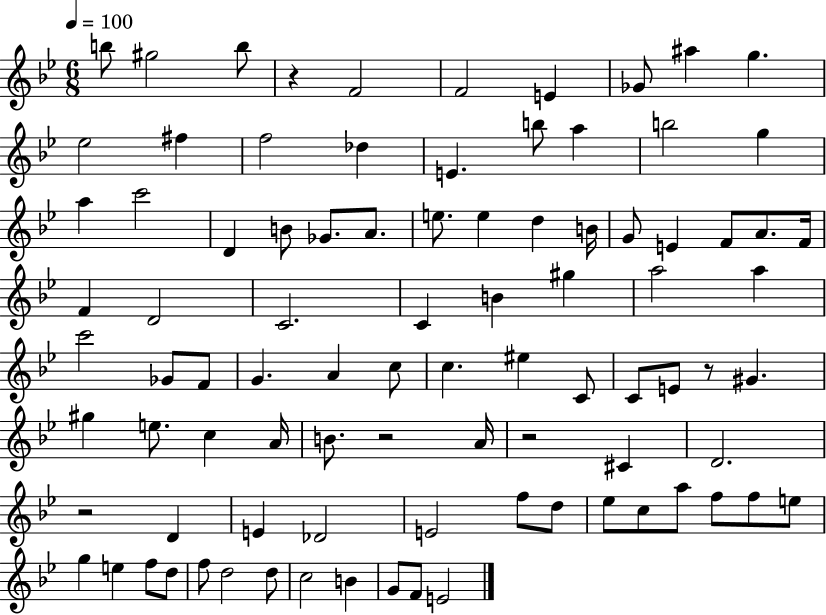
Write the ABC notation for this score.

X:1
T:
M:6/8
L:1/8
Q:1/4=100
K:Bb
=b ^g4 =b | z2 F4 | F4 =E2 | _G ^a2 =g3 |
e4 ^f2 | f4 _d2 | =E3 =b a2 | =b4 g2 |
a2 c'4 | D2 =B _G3/2 A3/2 | =e3/2 =e2 d2 =B/2 | G =E2 F A3/2 F/2 |
F2 D4 | C6 | C2 =B2 ^g2 | a4 a2 |
c'4 _G F | G3 A2 c | c3 ^e2 C | C =E z ^G3 |
^g2 =e3/2 c2 A/2 | =B3/2 z4 A/2 | z4 ^C2 | D6 |
z4 D2 | =E2 _D4 | =E4 f d | e c a f f =e |
g2 =e2 f d | f d4 d | c4 =B2 | G F =E4 |]